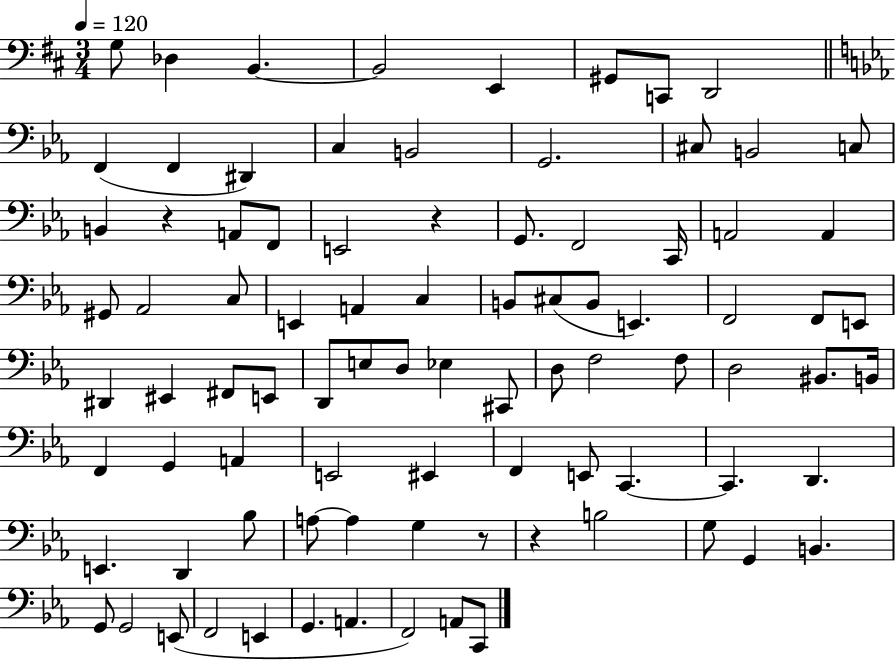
X:1
T:
M:3/4
L:1/8
Q:1/4=120
K:D clef=bass
G, _D,2 B,,3- | B,,4 E,,2 | ^G,, =C,, D,,4 ||
K:Eb clef=bass
(F,,2 F,,2 ^D,,2) | C,2 =B,,4 | G,,6 | ^C, =B,,4 =C, |
=B,,2 z2 =A,, F,, | =E,,4 z2 | G,,3/2 F,,4 C,,/2 | =A,,4 =A,,2 |
^G,, A,,4 C, | =E,,2 =A,,2 C,2 | =B,, (^C, =B,, =E,,3) | F,,4 F,, =E,, |
^D,,2 ^E,,2 ^F,, =E,, | D,, =E, D, _E,2 ^C,, | D, F,4 F, | D,4 ^B,,3/2 =B,,/2 |
F,,2 G,,2 =A,,2 | =E,,4 ^E,,2 | F,,2 =E,, C,,3- | C,,3 D,,3 |
=E,,3 D,,2 B, | =A,- =A,2 G,2 z | z2 =B,4 | G, G,,2 =B,,3 |
G,, G,,4 (=E,, | F,,4 =E,,2 | G,,3 =A,,3 | F,,4) =A,, C,, |]